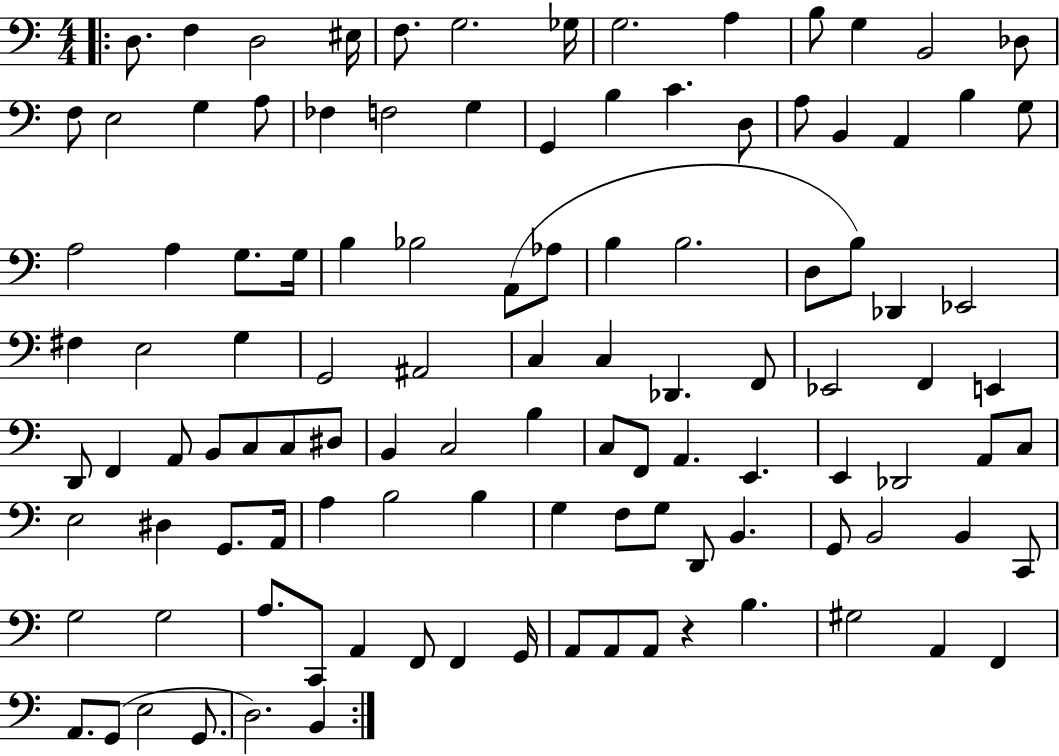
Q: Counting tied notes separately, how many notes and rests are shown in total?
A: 111